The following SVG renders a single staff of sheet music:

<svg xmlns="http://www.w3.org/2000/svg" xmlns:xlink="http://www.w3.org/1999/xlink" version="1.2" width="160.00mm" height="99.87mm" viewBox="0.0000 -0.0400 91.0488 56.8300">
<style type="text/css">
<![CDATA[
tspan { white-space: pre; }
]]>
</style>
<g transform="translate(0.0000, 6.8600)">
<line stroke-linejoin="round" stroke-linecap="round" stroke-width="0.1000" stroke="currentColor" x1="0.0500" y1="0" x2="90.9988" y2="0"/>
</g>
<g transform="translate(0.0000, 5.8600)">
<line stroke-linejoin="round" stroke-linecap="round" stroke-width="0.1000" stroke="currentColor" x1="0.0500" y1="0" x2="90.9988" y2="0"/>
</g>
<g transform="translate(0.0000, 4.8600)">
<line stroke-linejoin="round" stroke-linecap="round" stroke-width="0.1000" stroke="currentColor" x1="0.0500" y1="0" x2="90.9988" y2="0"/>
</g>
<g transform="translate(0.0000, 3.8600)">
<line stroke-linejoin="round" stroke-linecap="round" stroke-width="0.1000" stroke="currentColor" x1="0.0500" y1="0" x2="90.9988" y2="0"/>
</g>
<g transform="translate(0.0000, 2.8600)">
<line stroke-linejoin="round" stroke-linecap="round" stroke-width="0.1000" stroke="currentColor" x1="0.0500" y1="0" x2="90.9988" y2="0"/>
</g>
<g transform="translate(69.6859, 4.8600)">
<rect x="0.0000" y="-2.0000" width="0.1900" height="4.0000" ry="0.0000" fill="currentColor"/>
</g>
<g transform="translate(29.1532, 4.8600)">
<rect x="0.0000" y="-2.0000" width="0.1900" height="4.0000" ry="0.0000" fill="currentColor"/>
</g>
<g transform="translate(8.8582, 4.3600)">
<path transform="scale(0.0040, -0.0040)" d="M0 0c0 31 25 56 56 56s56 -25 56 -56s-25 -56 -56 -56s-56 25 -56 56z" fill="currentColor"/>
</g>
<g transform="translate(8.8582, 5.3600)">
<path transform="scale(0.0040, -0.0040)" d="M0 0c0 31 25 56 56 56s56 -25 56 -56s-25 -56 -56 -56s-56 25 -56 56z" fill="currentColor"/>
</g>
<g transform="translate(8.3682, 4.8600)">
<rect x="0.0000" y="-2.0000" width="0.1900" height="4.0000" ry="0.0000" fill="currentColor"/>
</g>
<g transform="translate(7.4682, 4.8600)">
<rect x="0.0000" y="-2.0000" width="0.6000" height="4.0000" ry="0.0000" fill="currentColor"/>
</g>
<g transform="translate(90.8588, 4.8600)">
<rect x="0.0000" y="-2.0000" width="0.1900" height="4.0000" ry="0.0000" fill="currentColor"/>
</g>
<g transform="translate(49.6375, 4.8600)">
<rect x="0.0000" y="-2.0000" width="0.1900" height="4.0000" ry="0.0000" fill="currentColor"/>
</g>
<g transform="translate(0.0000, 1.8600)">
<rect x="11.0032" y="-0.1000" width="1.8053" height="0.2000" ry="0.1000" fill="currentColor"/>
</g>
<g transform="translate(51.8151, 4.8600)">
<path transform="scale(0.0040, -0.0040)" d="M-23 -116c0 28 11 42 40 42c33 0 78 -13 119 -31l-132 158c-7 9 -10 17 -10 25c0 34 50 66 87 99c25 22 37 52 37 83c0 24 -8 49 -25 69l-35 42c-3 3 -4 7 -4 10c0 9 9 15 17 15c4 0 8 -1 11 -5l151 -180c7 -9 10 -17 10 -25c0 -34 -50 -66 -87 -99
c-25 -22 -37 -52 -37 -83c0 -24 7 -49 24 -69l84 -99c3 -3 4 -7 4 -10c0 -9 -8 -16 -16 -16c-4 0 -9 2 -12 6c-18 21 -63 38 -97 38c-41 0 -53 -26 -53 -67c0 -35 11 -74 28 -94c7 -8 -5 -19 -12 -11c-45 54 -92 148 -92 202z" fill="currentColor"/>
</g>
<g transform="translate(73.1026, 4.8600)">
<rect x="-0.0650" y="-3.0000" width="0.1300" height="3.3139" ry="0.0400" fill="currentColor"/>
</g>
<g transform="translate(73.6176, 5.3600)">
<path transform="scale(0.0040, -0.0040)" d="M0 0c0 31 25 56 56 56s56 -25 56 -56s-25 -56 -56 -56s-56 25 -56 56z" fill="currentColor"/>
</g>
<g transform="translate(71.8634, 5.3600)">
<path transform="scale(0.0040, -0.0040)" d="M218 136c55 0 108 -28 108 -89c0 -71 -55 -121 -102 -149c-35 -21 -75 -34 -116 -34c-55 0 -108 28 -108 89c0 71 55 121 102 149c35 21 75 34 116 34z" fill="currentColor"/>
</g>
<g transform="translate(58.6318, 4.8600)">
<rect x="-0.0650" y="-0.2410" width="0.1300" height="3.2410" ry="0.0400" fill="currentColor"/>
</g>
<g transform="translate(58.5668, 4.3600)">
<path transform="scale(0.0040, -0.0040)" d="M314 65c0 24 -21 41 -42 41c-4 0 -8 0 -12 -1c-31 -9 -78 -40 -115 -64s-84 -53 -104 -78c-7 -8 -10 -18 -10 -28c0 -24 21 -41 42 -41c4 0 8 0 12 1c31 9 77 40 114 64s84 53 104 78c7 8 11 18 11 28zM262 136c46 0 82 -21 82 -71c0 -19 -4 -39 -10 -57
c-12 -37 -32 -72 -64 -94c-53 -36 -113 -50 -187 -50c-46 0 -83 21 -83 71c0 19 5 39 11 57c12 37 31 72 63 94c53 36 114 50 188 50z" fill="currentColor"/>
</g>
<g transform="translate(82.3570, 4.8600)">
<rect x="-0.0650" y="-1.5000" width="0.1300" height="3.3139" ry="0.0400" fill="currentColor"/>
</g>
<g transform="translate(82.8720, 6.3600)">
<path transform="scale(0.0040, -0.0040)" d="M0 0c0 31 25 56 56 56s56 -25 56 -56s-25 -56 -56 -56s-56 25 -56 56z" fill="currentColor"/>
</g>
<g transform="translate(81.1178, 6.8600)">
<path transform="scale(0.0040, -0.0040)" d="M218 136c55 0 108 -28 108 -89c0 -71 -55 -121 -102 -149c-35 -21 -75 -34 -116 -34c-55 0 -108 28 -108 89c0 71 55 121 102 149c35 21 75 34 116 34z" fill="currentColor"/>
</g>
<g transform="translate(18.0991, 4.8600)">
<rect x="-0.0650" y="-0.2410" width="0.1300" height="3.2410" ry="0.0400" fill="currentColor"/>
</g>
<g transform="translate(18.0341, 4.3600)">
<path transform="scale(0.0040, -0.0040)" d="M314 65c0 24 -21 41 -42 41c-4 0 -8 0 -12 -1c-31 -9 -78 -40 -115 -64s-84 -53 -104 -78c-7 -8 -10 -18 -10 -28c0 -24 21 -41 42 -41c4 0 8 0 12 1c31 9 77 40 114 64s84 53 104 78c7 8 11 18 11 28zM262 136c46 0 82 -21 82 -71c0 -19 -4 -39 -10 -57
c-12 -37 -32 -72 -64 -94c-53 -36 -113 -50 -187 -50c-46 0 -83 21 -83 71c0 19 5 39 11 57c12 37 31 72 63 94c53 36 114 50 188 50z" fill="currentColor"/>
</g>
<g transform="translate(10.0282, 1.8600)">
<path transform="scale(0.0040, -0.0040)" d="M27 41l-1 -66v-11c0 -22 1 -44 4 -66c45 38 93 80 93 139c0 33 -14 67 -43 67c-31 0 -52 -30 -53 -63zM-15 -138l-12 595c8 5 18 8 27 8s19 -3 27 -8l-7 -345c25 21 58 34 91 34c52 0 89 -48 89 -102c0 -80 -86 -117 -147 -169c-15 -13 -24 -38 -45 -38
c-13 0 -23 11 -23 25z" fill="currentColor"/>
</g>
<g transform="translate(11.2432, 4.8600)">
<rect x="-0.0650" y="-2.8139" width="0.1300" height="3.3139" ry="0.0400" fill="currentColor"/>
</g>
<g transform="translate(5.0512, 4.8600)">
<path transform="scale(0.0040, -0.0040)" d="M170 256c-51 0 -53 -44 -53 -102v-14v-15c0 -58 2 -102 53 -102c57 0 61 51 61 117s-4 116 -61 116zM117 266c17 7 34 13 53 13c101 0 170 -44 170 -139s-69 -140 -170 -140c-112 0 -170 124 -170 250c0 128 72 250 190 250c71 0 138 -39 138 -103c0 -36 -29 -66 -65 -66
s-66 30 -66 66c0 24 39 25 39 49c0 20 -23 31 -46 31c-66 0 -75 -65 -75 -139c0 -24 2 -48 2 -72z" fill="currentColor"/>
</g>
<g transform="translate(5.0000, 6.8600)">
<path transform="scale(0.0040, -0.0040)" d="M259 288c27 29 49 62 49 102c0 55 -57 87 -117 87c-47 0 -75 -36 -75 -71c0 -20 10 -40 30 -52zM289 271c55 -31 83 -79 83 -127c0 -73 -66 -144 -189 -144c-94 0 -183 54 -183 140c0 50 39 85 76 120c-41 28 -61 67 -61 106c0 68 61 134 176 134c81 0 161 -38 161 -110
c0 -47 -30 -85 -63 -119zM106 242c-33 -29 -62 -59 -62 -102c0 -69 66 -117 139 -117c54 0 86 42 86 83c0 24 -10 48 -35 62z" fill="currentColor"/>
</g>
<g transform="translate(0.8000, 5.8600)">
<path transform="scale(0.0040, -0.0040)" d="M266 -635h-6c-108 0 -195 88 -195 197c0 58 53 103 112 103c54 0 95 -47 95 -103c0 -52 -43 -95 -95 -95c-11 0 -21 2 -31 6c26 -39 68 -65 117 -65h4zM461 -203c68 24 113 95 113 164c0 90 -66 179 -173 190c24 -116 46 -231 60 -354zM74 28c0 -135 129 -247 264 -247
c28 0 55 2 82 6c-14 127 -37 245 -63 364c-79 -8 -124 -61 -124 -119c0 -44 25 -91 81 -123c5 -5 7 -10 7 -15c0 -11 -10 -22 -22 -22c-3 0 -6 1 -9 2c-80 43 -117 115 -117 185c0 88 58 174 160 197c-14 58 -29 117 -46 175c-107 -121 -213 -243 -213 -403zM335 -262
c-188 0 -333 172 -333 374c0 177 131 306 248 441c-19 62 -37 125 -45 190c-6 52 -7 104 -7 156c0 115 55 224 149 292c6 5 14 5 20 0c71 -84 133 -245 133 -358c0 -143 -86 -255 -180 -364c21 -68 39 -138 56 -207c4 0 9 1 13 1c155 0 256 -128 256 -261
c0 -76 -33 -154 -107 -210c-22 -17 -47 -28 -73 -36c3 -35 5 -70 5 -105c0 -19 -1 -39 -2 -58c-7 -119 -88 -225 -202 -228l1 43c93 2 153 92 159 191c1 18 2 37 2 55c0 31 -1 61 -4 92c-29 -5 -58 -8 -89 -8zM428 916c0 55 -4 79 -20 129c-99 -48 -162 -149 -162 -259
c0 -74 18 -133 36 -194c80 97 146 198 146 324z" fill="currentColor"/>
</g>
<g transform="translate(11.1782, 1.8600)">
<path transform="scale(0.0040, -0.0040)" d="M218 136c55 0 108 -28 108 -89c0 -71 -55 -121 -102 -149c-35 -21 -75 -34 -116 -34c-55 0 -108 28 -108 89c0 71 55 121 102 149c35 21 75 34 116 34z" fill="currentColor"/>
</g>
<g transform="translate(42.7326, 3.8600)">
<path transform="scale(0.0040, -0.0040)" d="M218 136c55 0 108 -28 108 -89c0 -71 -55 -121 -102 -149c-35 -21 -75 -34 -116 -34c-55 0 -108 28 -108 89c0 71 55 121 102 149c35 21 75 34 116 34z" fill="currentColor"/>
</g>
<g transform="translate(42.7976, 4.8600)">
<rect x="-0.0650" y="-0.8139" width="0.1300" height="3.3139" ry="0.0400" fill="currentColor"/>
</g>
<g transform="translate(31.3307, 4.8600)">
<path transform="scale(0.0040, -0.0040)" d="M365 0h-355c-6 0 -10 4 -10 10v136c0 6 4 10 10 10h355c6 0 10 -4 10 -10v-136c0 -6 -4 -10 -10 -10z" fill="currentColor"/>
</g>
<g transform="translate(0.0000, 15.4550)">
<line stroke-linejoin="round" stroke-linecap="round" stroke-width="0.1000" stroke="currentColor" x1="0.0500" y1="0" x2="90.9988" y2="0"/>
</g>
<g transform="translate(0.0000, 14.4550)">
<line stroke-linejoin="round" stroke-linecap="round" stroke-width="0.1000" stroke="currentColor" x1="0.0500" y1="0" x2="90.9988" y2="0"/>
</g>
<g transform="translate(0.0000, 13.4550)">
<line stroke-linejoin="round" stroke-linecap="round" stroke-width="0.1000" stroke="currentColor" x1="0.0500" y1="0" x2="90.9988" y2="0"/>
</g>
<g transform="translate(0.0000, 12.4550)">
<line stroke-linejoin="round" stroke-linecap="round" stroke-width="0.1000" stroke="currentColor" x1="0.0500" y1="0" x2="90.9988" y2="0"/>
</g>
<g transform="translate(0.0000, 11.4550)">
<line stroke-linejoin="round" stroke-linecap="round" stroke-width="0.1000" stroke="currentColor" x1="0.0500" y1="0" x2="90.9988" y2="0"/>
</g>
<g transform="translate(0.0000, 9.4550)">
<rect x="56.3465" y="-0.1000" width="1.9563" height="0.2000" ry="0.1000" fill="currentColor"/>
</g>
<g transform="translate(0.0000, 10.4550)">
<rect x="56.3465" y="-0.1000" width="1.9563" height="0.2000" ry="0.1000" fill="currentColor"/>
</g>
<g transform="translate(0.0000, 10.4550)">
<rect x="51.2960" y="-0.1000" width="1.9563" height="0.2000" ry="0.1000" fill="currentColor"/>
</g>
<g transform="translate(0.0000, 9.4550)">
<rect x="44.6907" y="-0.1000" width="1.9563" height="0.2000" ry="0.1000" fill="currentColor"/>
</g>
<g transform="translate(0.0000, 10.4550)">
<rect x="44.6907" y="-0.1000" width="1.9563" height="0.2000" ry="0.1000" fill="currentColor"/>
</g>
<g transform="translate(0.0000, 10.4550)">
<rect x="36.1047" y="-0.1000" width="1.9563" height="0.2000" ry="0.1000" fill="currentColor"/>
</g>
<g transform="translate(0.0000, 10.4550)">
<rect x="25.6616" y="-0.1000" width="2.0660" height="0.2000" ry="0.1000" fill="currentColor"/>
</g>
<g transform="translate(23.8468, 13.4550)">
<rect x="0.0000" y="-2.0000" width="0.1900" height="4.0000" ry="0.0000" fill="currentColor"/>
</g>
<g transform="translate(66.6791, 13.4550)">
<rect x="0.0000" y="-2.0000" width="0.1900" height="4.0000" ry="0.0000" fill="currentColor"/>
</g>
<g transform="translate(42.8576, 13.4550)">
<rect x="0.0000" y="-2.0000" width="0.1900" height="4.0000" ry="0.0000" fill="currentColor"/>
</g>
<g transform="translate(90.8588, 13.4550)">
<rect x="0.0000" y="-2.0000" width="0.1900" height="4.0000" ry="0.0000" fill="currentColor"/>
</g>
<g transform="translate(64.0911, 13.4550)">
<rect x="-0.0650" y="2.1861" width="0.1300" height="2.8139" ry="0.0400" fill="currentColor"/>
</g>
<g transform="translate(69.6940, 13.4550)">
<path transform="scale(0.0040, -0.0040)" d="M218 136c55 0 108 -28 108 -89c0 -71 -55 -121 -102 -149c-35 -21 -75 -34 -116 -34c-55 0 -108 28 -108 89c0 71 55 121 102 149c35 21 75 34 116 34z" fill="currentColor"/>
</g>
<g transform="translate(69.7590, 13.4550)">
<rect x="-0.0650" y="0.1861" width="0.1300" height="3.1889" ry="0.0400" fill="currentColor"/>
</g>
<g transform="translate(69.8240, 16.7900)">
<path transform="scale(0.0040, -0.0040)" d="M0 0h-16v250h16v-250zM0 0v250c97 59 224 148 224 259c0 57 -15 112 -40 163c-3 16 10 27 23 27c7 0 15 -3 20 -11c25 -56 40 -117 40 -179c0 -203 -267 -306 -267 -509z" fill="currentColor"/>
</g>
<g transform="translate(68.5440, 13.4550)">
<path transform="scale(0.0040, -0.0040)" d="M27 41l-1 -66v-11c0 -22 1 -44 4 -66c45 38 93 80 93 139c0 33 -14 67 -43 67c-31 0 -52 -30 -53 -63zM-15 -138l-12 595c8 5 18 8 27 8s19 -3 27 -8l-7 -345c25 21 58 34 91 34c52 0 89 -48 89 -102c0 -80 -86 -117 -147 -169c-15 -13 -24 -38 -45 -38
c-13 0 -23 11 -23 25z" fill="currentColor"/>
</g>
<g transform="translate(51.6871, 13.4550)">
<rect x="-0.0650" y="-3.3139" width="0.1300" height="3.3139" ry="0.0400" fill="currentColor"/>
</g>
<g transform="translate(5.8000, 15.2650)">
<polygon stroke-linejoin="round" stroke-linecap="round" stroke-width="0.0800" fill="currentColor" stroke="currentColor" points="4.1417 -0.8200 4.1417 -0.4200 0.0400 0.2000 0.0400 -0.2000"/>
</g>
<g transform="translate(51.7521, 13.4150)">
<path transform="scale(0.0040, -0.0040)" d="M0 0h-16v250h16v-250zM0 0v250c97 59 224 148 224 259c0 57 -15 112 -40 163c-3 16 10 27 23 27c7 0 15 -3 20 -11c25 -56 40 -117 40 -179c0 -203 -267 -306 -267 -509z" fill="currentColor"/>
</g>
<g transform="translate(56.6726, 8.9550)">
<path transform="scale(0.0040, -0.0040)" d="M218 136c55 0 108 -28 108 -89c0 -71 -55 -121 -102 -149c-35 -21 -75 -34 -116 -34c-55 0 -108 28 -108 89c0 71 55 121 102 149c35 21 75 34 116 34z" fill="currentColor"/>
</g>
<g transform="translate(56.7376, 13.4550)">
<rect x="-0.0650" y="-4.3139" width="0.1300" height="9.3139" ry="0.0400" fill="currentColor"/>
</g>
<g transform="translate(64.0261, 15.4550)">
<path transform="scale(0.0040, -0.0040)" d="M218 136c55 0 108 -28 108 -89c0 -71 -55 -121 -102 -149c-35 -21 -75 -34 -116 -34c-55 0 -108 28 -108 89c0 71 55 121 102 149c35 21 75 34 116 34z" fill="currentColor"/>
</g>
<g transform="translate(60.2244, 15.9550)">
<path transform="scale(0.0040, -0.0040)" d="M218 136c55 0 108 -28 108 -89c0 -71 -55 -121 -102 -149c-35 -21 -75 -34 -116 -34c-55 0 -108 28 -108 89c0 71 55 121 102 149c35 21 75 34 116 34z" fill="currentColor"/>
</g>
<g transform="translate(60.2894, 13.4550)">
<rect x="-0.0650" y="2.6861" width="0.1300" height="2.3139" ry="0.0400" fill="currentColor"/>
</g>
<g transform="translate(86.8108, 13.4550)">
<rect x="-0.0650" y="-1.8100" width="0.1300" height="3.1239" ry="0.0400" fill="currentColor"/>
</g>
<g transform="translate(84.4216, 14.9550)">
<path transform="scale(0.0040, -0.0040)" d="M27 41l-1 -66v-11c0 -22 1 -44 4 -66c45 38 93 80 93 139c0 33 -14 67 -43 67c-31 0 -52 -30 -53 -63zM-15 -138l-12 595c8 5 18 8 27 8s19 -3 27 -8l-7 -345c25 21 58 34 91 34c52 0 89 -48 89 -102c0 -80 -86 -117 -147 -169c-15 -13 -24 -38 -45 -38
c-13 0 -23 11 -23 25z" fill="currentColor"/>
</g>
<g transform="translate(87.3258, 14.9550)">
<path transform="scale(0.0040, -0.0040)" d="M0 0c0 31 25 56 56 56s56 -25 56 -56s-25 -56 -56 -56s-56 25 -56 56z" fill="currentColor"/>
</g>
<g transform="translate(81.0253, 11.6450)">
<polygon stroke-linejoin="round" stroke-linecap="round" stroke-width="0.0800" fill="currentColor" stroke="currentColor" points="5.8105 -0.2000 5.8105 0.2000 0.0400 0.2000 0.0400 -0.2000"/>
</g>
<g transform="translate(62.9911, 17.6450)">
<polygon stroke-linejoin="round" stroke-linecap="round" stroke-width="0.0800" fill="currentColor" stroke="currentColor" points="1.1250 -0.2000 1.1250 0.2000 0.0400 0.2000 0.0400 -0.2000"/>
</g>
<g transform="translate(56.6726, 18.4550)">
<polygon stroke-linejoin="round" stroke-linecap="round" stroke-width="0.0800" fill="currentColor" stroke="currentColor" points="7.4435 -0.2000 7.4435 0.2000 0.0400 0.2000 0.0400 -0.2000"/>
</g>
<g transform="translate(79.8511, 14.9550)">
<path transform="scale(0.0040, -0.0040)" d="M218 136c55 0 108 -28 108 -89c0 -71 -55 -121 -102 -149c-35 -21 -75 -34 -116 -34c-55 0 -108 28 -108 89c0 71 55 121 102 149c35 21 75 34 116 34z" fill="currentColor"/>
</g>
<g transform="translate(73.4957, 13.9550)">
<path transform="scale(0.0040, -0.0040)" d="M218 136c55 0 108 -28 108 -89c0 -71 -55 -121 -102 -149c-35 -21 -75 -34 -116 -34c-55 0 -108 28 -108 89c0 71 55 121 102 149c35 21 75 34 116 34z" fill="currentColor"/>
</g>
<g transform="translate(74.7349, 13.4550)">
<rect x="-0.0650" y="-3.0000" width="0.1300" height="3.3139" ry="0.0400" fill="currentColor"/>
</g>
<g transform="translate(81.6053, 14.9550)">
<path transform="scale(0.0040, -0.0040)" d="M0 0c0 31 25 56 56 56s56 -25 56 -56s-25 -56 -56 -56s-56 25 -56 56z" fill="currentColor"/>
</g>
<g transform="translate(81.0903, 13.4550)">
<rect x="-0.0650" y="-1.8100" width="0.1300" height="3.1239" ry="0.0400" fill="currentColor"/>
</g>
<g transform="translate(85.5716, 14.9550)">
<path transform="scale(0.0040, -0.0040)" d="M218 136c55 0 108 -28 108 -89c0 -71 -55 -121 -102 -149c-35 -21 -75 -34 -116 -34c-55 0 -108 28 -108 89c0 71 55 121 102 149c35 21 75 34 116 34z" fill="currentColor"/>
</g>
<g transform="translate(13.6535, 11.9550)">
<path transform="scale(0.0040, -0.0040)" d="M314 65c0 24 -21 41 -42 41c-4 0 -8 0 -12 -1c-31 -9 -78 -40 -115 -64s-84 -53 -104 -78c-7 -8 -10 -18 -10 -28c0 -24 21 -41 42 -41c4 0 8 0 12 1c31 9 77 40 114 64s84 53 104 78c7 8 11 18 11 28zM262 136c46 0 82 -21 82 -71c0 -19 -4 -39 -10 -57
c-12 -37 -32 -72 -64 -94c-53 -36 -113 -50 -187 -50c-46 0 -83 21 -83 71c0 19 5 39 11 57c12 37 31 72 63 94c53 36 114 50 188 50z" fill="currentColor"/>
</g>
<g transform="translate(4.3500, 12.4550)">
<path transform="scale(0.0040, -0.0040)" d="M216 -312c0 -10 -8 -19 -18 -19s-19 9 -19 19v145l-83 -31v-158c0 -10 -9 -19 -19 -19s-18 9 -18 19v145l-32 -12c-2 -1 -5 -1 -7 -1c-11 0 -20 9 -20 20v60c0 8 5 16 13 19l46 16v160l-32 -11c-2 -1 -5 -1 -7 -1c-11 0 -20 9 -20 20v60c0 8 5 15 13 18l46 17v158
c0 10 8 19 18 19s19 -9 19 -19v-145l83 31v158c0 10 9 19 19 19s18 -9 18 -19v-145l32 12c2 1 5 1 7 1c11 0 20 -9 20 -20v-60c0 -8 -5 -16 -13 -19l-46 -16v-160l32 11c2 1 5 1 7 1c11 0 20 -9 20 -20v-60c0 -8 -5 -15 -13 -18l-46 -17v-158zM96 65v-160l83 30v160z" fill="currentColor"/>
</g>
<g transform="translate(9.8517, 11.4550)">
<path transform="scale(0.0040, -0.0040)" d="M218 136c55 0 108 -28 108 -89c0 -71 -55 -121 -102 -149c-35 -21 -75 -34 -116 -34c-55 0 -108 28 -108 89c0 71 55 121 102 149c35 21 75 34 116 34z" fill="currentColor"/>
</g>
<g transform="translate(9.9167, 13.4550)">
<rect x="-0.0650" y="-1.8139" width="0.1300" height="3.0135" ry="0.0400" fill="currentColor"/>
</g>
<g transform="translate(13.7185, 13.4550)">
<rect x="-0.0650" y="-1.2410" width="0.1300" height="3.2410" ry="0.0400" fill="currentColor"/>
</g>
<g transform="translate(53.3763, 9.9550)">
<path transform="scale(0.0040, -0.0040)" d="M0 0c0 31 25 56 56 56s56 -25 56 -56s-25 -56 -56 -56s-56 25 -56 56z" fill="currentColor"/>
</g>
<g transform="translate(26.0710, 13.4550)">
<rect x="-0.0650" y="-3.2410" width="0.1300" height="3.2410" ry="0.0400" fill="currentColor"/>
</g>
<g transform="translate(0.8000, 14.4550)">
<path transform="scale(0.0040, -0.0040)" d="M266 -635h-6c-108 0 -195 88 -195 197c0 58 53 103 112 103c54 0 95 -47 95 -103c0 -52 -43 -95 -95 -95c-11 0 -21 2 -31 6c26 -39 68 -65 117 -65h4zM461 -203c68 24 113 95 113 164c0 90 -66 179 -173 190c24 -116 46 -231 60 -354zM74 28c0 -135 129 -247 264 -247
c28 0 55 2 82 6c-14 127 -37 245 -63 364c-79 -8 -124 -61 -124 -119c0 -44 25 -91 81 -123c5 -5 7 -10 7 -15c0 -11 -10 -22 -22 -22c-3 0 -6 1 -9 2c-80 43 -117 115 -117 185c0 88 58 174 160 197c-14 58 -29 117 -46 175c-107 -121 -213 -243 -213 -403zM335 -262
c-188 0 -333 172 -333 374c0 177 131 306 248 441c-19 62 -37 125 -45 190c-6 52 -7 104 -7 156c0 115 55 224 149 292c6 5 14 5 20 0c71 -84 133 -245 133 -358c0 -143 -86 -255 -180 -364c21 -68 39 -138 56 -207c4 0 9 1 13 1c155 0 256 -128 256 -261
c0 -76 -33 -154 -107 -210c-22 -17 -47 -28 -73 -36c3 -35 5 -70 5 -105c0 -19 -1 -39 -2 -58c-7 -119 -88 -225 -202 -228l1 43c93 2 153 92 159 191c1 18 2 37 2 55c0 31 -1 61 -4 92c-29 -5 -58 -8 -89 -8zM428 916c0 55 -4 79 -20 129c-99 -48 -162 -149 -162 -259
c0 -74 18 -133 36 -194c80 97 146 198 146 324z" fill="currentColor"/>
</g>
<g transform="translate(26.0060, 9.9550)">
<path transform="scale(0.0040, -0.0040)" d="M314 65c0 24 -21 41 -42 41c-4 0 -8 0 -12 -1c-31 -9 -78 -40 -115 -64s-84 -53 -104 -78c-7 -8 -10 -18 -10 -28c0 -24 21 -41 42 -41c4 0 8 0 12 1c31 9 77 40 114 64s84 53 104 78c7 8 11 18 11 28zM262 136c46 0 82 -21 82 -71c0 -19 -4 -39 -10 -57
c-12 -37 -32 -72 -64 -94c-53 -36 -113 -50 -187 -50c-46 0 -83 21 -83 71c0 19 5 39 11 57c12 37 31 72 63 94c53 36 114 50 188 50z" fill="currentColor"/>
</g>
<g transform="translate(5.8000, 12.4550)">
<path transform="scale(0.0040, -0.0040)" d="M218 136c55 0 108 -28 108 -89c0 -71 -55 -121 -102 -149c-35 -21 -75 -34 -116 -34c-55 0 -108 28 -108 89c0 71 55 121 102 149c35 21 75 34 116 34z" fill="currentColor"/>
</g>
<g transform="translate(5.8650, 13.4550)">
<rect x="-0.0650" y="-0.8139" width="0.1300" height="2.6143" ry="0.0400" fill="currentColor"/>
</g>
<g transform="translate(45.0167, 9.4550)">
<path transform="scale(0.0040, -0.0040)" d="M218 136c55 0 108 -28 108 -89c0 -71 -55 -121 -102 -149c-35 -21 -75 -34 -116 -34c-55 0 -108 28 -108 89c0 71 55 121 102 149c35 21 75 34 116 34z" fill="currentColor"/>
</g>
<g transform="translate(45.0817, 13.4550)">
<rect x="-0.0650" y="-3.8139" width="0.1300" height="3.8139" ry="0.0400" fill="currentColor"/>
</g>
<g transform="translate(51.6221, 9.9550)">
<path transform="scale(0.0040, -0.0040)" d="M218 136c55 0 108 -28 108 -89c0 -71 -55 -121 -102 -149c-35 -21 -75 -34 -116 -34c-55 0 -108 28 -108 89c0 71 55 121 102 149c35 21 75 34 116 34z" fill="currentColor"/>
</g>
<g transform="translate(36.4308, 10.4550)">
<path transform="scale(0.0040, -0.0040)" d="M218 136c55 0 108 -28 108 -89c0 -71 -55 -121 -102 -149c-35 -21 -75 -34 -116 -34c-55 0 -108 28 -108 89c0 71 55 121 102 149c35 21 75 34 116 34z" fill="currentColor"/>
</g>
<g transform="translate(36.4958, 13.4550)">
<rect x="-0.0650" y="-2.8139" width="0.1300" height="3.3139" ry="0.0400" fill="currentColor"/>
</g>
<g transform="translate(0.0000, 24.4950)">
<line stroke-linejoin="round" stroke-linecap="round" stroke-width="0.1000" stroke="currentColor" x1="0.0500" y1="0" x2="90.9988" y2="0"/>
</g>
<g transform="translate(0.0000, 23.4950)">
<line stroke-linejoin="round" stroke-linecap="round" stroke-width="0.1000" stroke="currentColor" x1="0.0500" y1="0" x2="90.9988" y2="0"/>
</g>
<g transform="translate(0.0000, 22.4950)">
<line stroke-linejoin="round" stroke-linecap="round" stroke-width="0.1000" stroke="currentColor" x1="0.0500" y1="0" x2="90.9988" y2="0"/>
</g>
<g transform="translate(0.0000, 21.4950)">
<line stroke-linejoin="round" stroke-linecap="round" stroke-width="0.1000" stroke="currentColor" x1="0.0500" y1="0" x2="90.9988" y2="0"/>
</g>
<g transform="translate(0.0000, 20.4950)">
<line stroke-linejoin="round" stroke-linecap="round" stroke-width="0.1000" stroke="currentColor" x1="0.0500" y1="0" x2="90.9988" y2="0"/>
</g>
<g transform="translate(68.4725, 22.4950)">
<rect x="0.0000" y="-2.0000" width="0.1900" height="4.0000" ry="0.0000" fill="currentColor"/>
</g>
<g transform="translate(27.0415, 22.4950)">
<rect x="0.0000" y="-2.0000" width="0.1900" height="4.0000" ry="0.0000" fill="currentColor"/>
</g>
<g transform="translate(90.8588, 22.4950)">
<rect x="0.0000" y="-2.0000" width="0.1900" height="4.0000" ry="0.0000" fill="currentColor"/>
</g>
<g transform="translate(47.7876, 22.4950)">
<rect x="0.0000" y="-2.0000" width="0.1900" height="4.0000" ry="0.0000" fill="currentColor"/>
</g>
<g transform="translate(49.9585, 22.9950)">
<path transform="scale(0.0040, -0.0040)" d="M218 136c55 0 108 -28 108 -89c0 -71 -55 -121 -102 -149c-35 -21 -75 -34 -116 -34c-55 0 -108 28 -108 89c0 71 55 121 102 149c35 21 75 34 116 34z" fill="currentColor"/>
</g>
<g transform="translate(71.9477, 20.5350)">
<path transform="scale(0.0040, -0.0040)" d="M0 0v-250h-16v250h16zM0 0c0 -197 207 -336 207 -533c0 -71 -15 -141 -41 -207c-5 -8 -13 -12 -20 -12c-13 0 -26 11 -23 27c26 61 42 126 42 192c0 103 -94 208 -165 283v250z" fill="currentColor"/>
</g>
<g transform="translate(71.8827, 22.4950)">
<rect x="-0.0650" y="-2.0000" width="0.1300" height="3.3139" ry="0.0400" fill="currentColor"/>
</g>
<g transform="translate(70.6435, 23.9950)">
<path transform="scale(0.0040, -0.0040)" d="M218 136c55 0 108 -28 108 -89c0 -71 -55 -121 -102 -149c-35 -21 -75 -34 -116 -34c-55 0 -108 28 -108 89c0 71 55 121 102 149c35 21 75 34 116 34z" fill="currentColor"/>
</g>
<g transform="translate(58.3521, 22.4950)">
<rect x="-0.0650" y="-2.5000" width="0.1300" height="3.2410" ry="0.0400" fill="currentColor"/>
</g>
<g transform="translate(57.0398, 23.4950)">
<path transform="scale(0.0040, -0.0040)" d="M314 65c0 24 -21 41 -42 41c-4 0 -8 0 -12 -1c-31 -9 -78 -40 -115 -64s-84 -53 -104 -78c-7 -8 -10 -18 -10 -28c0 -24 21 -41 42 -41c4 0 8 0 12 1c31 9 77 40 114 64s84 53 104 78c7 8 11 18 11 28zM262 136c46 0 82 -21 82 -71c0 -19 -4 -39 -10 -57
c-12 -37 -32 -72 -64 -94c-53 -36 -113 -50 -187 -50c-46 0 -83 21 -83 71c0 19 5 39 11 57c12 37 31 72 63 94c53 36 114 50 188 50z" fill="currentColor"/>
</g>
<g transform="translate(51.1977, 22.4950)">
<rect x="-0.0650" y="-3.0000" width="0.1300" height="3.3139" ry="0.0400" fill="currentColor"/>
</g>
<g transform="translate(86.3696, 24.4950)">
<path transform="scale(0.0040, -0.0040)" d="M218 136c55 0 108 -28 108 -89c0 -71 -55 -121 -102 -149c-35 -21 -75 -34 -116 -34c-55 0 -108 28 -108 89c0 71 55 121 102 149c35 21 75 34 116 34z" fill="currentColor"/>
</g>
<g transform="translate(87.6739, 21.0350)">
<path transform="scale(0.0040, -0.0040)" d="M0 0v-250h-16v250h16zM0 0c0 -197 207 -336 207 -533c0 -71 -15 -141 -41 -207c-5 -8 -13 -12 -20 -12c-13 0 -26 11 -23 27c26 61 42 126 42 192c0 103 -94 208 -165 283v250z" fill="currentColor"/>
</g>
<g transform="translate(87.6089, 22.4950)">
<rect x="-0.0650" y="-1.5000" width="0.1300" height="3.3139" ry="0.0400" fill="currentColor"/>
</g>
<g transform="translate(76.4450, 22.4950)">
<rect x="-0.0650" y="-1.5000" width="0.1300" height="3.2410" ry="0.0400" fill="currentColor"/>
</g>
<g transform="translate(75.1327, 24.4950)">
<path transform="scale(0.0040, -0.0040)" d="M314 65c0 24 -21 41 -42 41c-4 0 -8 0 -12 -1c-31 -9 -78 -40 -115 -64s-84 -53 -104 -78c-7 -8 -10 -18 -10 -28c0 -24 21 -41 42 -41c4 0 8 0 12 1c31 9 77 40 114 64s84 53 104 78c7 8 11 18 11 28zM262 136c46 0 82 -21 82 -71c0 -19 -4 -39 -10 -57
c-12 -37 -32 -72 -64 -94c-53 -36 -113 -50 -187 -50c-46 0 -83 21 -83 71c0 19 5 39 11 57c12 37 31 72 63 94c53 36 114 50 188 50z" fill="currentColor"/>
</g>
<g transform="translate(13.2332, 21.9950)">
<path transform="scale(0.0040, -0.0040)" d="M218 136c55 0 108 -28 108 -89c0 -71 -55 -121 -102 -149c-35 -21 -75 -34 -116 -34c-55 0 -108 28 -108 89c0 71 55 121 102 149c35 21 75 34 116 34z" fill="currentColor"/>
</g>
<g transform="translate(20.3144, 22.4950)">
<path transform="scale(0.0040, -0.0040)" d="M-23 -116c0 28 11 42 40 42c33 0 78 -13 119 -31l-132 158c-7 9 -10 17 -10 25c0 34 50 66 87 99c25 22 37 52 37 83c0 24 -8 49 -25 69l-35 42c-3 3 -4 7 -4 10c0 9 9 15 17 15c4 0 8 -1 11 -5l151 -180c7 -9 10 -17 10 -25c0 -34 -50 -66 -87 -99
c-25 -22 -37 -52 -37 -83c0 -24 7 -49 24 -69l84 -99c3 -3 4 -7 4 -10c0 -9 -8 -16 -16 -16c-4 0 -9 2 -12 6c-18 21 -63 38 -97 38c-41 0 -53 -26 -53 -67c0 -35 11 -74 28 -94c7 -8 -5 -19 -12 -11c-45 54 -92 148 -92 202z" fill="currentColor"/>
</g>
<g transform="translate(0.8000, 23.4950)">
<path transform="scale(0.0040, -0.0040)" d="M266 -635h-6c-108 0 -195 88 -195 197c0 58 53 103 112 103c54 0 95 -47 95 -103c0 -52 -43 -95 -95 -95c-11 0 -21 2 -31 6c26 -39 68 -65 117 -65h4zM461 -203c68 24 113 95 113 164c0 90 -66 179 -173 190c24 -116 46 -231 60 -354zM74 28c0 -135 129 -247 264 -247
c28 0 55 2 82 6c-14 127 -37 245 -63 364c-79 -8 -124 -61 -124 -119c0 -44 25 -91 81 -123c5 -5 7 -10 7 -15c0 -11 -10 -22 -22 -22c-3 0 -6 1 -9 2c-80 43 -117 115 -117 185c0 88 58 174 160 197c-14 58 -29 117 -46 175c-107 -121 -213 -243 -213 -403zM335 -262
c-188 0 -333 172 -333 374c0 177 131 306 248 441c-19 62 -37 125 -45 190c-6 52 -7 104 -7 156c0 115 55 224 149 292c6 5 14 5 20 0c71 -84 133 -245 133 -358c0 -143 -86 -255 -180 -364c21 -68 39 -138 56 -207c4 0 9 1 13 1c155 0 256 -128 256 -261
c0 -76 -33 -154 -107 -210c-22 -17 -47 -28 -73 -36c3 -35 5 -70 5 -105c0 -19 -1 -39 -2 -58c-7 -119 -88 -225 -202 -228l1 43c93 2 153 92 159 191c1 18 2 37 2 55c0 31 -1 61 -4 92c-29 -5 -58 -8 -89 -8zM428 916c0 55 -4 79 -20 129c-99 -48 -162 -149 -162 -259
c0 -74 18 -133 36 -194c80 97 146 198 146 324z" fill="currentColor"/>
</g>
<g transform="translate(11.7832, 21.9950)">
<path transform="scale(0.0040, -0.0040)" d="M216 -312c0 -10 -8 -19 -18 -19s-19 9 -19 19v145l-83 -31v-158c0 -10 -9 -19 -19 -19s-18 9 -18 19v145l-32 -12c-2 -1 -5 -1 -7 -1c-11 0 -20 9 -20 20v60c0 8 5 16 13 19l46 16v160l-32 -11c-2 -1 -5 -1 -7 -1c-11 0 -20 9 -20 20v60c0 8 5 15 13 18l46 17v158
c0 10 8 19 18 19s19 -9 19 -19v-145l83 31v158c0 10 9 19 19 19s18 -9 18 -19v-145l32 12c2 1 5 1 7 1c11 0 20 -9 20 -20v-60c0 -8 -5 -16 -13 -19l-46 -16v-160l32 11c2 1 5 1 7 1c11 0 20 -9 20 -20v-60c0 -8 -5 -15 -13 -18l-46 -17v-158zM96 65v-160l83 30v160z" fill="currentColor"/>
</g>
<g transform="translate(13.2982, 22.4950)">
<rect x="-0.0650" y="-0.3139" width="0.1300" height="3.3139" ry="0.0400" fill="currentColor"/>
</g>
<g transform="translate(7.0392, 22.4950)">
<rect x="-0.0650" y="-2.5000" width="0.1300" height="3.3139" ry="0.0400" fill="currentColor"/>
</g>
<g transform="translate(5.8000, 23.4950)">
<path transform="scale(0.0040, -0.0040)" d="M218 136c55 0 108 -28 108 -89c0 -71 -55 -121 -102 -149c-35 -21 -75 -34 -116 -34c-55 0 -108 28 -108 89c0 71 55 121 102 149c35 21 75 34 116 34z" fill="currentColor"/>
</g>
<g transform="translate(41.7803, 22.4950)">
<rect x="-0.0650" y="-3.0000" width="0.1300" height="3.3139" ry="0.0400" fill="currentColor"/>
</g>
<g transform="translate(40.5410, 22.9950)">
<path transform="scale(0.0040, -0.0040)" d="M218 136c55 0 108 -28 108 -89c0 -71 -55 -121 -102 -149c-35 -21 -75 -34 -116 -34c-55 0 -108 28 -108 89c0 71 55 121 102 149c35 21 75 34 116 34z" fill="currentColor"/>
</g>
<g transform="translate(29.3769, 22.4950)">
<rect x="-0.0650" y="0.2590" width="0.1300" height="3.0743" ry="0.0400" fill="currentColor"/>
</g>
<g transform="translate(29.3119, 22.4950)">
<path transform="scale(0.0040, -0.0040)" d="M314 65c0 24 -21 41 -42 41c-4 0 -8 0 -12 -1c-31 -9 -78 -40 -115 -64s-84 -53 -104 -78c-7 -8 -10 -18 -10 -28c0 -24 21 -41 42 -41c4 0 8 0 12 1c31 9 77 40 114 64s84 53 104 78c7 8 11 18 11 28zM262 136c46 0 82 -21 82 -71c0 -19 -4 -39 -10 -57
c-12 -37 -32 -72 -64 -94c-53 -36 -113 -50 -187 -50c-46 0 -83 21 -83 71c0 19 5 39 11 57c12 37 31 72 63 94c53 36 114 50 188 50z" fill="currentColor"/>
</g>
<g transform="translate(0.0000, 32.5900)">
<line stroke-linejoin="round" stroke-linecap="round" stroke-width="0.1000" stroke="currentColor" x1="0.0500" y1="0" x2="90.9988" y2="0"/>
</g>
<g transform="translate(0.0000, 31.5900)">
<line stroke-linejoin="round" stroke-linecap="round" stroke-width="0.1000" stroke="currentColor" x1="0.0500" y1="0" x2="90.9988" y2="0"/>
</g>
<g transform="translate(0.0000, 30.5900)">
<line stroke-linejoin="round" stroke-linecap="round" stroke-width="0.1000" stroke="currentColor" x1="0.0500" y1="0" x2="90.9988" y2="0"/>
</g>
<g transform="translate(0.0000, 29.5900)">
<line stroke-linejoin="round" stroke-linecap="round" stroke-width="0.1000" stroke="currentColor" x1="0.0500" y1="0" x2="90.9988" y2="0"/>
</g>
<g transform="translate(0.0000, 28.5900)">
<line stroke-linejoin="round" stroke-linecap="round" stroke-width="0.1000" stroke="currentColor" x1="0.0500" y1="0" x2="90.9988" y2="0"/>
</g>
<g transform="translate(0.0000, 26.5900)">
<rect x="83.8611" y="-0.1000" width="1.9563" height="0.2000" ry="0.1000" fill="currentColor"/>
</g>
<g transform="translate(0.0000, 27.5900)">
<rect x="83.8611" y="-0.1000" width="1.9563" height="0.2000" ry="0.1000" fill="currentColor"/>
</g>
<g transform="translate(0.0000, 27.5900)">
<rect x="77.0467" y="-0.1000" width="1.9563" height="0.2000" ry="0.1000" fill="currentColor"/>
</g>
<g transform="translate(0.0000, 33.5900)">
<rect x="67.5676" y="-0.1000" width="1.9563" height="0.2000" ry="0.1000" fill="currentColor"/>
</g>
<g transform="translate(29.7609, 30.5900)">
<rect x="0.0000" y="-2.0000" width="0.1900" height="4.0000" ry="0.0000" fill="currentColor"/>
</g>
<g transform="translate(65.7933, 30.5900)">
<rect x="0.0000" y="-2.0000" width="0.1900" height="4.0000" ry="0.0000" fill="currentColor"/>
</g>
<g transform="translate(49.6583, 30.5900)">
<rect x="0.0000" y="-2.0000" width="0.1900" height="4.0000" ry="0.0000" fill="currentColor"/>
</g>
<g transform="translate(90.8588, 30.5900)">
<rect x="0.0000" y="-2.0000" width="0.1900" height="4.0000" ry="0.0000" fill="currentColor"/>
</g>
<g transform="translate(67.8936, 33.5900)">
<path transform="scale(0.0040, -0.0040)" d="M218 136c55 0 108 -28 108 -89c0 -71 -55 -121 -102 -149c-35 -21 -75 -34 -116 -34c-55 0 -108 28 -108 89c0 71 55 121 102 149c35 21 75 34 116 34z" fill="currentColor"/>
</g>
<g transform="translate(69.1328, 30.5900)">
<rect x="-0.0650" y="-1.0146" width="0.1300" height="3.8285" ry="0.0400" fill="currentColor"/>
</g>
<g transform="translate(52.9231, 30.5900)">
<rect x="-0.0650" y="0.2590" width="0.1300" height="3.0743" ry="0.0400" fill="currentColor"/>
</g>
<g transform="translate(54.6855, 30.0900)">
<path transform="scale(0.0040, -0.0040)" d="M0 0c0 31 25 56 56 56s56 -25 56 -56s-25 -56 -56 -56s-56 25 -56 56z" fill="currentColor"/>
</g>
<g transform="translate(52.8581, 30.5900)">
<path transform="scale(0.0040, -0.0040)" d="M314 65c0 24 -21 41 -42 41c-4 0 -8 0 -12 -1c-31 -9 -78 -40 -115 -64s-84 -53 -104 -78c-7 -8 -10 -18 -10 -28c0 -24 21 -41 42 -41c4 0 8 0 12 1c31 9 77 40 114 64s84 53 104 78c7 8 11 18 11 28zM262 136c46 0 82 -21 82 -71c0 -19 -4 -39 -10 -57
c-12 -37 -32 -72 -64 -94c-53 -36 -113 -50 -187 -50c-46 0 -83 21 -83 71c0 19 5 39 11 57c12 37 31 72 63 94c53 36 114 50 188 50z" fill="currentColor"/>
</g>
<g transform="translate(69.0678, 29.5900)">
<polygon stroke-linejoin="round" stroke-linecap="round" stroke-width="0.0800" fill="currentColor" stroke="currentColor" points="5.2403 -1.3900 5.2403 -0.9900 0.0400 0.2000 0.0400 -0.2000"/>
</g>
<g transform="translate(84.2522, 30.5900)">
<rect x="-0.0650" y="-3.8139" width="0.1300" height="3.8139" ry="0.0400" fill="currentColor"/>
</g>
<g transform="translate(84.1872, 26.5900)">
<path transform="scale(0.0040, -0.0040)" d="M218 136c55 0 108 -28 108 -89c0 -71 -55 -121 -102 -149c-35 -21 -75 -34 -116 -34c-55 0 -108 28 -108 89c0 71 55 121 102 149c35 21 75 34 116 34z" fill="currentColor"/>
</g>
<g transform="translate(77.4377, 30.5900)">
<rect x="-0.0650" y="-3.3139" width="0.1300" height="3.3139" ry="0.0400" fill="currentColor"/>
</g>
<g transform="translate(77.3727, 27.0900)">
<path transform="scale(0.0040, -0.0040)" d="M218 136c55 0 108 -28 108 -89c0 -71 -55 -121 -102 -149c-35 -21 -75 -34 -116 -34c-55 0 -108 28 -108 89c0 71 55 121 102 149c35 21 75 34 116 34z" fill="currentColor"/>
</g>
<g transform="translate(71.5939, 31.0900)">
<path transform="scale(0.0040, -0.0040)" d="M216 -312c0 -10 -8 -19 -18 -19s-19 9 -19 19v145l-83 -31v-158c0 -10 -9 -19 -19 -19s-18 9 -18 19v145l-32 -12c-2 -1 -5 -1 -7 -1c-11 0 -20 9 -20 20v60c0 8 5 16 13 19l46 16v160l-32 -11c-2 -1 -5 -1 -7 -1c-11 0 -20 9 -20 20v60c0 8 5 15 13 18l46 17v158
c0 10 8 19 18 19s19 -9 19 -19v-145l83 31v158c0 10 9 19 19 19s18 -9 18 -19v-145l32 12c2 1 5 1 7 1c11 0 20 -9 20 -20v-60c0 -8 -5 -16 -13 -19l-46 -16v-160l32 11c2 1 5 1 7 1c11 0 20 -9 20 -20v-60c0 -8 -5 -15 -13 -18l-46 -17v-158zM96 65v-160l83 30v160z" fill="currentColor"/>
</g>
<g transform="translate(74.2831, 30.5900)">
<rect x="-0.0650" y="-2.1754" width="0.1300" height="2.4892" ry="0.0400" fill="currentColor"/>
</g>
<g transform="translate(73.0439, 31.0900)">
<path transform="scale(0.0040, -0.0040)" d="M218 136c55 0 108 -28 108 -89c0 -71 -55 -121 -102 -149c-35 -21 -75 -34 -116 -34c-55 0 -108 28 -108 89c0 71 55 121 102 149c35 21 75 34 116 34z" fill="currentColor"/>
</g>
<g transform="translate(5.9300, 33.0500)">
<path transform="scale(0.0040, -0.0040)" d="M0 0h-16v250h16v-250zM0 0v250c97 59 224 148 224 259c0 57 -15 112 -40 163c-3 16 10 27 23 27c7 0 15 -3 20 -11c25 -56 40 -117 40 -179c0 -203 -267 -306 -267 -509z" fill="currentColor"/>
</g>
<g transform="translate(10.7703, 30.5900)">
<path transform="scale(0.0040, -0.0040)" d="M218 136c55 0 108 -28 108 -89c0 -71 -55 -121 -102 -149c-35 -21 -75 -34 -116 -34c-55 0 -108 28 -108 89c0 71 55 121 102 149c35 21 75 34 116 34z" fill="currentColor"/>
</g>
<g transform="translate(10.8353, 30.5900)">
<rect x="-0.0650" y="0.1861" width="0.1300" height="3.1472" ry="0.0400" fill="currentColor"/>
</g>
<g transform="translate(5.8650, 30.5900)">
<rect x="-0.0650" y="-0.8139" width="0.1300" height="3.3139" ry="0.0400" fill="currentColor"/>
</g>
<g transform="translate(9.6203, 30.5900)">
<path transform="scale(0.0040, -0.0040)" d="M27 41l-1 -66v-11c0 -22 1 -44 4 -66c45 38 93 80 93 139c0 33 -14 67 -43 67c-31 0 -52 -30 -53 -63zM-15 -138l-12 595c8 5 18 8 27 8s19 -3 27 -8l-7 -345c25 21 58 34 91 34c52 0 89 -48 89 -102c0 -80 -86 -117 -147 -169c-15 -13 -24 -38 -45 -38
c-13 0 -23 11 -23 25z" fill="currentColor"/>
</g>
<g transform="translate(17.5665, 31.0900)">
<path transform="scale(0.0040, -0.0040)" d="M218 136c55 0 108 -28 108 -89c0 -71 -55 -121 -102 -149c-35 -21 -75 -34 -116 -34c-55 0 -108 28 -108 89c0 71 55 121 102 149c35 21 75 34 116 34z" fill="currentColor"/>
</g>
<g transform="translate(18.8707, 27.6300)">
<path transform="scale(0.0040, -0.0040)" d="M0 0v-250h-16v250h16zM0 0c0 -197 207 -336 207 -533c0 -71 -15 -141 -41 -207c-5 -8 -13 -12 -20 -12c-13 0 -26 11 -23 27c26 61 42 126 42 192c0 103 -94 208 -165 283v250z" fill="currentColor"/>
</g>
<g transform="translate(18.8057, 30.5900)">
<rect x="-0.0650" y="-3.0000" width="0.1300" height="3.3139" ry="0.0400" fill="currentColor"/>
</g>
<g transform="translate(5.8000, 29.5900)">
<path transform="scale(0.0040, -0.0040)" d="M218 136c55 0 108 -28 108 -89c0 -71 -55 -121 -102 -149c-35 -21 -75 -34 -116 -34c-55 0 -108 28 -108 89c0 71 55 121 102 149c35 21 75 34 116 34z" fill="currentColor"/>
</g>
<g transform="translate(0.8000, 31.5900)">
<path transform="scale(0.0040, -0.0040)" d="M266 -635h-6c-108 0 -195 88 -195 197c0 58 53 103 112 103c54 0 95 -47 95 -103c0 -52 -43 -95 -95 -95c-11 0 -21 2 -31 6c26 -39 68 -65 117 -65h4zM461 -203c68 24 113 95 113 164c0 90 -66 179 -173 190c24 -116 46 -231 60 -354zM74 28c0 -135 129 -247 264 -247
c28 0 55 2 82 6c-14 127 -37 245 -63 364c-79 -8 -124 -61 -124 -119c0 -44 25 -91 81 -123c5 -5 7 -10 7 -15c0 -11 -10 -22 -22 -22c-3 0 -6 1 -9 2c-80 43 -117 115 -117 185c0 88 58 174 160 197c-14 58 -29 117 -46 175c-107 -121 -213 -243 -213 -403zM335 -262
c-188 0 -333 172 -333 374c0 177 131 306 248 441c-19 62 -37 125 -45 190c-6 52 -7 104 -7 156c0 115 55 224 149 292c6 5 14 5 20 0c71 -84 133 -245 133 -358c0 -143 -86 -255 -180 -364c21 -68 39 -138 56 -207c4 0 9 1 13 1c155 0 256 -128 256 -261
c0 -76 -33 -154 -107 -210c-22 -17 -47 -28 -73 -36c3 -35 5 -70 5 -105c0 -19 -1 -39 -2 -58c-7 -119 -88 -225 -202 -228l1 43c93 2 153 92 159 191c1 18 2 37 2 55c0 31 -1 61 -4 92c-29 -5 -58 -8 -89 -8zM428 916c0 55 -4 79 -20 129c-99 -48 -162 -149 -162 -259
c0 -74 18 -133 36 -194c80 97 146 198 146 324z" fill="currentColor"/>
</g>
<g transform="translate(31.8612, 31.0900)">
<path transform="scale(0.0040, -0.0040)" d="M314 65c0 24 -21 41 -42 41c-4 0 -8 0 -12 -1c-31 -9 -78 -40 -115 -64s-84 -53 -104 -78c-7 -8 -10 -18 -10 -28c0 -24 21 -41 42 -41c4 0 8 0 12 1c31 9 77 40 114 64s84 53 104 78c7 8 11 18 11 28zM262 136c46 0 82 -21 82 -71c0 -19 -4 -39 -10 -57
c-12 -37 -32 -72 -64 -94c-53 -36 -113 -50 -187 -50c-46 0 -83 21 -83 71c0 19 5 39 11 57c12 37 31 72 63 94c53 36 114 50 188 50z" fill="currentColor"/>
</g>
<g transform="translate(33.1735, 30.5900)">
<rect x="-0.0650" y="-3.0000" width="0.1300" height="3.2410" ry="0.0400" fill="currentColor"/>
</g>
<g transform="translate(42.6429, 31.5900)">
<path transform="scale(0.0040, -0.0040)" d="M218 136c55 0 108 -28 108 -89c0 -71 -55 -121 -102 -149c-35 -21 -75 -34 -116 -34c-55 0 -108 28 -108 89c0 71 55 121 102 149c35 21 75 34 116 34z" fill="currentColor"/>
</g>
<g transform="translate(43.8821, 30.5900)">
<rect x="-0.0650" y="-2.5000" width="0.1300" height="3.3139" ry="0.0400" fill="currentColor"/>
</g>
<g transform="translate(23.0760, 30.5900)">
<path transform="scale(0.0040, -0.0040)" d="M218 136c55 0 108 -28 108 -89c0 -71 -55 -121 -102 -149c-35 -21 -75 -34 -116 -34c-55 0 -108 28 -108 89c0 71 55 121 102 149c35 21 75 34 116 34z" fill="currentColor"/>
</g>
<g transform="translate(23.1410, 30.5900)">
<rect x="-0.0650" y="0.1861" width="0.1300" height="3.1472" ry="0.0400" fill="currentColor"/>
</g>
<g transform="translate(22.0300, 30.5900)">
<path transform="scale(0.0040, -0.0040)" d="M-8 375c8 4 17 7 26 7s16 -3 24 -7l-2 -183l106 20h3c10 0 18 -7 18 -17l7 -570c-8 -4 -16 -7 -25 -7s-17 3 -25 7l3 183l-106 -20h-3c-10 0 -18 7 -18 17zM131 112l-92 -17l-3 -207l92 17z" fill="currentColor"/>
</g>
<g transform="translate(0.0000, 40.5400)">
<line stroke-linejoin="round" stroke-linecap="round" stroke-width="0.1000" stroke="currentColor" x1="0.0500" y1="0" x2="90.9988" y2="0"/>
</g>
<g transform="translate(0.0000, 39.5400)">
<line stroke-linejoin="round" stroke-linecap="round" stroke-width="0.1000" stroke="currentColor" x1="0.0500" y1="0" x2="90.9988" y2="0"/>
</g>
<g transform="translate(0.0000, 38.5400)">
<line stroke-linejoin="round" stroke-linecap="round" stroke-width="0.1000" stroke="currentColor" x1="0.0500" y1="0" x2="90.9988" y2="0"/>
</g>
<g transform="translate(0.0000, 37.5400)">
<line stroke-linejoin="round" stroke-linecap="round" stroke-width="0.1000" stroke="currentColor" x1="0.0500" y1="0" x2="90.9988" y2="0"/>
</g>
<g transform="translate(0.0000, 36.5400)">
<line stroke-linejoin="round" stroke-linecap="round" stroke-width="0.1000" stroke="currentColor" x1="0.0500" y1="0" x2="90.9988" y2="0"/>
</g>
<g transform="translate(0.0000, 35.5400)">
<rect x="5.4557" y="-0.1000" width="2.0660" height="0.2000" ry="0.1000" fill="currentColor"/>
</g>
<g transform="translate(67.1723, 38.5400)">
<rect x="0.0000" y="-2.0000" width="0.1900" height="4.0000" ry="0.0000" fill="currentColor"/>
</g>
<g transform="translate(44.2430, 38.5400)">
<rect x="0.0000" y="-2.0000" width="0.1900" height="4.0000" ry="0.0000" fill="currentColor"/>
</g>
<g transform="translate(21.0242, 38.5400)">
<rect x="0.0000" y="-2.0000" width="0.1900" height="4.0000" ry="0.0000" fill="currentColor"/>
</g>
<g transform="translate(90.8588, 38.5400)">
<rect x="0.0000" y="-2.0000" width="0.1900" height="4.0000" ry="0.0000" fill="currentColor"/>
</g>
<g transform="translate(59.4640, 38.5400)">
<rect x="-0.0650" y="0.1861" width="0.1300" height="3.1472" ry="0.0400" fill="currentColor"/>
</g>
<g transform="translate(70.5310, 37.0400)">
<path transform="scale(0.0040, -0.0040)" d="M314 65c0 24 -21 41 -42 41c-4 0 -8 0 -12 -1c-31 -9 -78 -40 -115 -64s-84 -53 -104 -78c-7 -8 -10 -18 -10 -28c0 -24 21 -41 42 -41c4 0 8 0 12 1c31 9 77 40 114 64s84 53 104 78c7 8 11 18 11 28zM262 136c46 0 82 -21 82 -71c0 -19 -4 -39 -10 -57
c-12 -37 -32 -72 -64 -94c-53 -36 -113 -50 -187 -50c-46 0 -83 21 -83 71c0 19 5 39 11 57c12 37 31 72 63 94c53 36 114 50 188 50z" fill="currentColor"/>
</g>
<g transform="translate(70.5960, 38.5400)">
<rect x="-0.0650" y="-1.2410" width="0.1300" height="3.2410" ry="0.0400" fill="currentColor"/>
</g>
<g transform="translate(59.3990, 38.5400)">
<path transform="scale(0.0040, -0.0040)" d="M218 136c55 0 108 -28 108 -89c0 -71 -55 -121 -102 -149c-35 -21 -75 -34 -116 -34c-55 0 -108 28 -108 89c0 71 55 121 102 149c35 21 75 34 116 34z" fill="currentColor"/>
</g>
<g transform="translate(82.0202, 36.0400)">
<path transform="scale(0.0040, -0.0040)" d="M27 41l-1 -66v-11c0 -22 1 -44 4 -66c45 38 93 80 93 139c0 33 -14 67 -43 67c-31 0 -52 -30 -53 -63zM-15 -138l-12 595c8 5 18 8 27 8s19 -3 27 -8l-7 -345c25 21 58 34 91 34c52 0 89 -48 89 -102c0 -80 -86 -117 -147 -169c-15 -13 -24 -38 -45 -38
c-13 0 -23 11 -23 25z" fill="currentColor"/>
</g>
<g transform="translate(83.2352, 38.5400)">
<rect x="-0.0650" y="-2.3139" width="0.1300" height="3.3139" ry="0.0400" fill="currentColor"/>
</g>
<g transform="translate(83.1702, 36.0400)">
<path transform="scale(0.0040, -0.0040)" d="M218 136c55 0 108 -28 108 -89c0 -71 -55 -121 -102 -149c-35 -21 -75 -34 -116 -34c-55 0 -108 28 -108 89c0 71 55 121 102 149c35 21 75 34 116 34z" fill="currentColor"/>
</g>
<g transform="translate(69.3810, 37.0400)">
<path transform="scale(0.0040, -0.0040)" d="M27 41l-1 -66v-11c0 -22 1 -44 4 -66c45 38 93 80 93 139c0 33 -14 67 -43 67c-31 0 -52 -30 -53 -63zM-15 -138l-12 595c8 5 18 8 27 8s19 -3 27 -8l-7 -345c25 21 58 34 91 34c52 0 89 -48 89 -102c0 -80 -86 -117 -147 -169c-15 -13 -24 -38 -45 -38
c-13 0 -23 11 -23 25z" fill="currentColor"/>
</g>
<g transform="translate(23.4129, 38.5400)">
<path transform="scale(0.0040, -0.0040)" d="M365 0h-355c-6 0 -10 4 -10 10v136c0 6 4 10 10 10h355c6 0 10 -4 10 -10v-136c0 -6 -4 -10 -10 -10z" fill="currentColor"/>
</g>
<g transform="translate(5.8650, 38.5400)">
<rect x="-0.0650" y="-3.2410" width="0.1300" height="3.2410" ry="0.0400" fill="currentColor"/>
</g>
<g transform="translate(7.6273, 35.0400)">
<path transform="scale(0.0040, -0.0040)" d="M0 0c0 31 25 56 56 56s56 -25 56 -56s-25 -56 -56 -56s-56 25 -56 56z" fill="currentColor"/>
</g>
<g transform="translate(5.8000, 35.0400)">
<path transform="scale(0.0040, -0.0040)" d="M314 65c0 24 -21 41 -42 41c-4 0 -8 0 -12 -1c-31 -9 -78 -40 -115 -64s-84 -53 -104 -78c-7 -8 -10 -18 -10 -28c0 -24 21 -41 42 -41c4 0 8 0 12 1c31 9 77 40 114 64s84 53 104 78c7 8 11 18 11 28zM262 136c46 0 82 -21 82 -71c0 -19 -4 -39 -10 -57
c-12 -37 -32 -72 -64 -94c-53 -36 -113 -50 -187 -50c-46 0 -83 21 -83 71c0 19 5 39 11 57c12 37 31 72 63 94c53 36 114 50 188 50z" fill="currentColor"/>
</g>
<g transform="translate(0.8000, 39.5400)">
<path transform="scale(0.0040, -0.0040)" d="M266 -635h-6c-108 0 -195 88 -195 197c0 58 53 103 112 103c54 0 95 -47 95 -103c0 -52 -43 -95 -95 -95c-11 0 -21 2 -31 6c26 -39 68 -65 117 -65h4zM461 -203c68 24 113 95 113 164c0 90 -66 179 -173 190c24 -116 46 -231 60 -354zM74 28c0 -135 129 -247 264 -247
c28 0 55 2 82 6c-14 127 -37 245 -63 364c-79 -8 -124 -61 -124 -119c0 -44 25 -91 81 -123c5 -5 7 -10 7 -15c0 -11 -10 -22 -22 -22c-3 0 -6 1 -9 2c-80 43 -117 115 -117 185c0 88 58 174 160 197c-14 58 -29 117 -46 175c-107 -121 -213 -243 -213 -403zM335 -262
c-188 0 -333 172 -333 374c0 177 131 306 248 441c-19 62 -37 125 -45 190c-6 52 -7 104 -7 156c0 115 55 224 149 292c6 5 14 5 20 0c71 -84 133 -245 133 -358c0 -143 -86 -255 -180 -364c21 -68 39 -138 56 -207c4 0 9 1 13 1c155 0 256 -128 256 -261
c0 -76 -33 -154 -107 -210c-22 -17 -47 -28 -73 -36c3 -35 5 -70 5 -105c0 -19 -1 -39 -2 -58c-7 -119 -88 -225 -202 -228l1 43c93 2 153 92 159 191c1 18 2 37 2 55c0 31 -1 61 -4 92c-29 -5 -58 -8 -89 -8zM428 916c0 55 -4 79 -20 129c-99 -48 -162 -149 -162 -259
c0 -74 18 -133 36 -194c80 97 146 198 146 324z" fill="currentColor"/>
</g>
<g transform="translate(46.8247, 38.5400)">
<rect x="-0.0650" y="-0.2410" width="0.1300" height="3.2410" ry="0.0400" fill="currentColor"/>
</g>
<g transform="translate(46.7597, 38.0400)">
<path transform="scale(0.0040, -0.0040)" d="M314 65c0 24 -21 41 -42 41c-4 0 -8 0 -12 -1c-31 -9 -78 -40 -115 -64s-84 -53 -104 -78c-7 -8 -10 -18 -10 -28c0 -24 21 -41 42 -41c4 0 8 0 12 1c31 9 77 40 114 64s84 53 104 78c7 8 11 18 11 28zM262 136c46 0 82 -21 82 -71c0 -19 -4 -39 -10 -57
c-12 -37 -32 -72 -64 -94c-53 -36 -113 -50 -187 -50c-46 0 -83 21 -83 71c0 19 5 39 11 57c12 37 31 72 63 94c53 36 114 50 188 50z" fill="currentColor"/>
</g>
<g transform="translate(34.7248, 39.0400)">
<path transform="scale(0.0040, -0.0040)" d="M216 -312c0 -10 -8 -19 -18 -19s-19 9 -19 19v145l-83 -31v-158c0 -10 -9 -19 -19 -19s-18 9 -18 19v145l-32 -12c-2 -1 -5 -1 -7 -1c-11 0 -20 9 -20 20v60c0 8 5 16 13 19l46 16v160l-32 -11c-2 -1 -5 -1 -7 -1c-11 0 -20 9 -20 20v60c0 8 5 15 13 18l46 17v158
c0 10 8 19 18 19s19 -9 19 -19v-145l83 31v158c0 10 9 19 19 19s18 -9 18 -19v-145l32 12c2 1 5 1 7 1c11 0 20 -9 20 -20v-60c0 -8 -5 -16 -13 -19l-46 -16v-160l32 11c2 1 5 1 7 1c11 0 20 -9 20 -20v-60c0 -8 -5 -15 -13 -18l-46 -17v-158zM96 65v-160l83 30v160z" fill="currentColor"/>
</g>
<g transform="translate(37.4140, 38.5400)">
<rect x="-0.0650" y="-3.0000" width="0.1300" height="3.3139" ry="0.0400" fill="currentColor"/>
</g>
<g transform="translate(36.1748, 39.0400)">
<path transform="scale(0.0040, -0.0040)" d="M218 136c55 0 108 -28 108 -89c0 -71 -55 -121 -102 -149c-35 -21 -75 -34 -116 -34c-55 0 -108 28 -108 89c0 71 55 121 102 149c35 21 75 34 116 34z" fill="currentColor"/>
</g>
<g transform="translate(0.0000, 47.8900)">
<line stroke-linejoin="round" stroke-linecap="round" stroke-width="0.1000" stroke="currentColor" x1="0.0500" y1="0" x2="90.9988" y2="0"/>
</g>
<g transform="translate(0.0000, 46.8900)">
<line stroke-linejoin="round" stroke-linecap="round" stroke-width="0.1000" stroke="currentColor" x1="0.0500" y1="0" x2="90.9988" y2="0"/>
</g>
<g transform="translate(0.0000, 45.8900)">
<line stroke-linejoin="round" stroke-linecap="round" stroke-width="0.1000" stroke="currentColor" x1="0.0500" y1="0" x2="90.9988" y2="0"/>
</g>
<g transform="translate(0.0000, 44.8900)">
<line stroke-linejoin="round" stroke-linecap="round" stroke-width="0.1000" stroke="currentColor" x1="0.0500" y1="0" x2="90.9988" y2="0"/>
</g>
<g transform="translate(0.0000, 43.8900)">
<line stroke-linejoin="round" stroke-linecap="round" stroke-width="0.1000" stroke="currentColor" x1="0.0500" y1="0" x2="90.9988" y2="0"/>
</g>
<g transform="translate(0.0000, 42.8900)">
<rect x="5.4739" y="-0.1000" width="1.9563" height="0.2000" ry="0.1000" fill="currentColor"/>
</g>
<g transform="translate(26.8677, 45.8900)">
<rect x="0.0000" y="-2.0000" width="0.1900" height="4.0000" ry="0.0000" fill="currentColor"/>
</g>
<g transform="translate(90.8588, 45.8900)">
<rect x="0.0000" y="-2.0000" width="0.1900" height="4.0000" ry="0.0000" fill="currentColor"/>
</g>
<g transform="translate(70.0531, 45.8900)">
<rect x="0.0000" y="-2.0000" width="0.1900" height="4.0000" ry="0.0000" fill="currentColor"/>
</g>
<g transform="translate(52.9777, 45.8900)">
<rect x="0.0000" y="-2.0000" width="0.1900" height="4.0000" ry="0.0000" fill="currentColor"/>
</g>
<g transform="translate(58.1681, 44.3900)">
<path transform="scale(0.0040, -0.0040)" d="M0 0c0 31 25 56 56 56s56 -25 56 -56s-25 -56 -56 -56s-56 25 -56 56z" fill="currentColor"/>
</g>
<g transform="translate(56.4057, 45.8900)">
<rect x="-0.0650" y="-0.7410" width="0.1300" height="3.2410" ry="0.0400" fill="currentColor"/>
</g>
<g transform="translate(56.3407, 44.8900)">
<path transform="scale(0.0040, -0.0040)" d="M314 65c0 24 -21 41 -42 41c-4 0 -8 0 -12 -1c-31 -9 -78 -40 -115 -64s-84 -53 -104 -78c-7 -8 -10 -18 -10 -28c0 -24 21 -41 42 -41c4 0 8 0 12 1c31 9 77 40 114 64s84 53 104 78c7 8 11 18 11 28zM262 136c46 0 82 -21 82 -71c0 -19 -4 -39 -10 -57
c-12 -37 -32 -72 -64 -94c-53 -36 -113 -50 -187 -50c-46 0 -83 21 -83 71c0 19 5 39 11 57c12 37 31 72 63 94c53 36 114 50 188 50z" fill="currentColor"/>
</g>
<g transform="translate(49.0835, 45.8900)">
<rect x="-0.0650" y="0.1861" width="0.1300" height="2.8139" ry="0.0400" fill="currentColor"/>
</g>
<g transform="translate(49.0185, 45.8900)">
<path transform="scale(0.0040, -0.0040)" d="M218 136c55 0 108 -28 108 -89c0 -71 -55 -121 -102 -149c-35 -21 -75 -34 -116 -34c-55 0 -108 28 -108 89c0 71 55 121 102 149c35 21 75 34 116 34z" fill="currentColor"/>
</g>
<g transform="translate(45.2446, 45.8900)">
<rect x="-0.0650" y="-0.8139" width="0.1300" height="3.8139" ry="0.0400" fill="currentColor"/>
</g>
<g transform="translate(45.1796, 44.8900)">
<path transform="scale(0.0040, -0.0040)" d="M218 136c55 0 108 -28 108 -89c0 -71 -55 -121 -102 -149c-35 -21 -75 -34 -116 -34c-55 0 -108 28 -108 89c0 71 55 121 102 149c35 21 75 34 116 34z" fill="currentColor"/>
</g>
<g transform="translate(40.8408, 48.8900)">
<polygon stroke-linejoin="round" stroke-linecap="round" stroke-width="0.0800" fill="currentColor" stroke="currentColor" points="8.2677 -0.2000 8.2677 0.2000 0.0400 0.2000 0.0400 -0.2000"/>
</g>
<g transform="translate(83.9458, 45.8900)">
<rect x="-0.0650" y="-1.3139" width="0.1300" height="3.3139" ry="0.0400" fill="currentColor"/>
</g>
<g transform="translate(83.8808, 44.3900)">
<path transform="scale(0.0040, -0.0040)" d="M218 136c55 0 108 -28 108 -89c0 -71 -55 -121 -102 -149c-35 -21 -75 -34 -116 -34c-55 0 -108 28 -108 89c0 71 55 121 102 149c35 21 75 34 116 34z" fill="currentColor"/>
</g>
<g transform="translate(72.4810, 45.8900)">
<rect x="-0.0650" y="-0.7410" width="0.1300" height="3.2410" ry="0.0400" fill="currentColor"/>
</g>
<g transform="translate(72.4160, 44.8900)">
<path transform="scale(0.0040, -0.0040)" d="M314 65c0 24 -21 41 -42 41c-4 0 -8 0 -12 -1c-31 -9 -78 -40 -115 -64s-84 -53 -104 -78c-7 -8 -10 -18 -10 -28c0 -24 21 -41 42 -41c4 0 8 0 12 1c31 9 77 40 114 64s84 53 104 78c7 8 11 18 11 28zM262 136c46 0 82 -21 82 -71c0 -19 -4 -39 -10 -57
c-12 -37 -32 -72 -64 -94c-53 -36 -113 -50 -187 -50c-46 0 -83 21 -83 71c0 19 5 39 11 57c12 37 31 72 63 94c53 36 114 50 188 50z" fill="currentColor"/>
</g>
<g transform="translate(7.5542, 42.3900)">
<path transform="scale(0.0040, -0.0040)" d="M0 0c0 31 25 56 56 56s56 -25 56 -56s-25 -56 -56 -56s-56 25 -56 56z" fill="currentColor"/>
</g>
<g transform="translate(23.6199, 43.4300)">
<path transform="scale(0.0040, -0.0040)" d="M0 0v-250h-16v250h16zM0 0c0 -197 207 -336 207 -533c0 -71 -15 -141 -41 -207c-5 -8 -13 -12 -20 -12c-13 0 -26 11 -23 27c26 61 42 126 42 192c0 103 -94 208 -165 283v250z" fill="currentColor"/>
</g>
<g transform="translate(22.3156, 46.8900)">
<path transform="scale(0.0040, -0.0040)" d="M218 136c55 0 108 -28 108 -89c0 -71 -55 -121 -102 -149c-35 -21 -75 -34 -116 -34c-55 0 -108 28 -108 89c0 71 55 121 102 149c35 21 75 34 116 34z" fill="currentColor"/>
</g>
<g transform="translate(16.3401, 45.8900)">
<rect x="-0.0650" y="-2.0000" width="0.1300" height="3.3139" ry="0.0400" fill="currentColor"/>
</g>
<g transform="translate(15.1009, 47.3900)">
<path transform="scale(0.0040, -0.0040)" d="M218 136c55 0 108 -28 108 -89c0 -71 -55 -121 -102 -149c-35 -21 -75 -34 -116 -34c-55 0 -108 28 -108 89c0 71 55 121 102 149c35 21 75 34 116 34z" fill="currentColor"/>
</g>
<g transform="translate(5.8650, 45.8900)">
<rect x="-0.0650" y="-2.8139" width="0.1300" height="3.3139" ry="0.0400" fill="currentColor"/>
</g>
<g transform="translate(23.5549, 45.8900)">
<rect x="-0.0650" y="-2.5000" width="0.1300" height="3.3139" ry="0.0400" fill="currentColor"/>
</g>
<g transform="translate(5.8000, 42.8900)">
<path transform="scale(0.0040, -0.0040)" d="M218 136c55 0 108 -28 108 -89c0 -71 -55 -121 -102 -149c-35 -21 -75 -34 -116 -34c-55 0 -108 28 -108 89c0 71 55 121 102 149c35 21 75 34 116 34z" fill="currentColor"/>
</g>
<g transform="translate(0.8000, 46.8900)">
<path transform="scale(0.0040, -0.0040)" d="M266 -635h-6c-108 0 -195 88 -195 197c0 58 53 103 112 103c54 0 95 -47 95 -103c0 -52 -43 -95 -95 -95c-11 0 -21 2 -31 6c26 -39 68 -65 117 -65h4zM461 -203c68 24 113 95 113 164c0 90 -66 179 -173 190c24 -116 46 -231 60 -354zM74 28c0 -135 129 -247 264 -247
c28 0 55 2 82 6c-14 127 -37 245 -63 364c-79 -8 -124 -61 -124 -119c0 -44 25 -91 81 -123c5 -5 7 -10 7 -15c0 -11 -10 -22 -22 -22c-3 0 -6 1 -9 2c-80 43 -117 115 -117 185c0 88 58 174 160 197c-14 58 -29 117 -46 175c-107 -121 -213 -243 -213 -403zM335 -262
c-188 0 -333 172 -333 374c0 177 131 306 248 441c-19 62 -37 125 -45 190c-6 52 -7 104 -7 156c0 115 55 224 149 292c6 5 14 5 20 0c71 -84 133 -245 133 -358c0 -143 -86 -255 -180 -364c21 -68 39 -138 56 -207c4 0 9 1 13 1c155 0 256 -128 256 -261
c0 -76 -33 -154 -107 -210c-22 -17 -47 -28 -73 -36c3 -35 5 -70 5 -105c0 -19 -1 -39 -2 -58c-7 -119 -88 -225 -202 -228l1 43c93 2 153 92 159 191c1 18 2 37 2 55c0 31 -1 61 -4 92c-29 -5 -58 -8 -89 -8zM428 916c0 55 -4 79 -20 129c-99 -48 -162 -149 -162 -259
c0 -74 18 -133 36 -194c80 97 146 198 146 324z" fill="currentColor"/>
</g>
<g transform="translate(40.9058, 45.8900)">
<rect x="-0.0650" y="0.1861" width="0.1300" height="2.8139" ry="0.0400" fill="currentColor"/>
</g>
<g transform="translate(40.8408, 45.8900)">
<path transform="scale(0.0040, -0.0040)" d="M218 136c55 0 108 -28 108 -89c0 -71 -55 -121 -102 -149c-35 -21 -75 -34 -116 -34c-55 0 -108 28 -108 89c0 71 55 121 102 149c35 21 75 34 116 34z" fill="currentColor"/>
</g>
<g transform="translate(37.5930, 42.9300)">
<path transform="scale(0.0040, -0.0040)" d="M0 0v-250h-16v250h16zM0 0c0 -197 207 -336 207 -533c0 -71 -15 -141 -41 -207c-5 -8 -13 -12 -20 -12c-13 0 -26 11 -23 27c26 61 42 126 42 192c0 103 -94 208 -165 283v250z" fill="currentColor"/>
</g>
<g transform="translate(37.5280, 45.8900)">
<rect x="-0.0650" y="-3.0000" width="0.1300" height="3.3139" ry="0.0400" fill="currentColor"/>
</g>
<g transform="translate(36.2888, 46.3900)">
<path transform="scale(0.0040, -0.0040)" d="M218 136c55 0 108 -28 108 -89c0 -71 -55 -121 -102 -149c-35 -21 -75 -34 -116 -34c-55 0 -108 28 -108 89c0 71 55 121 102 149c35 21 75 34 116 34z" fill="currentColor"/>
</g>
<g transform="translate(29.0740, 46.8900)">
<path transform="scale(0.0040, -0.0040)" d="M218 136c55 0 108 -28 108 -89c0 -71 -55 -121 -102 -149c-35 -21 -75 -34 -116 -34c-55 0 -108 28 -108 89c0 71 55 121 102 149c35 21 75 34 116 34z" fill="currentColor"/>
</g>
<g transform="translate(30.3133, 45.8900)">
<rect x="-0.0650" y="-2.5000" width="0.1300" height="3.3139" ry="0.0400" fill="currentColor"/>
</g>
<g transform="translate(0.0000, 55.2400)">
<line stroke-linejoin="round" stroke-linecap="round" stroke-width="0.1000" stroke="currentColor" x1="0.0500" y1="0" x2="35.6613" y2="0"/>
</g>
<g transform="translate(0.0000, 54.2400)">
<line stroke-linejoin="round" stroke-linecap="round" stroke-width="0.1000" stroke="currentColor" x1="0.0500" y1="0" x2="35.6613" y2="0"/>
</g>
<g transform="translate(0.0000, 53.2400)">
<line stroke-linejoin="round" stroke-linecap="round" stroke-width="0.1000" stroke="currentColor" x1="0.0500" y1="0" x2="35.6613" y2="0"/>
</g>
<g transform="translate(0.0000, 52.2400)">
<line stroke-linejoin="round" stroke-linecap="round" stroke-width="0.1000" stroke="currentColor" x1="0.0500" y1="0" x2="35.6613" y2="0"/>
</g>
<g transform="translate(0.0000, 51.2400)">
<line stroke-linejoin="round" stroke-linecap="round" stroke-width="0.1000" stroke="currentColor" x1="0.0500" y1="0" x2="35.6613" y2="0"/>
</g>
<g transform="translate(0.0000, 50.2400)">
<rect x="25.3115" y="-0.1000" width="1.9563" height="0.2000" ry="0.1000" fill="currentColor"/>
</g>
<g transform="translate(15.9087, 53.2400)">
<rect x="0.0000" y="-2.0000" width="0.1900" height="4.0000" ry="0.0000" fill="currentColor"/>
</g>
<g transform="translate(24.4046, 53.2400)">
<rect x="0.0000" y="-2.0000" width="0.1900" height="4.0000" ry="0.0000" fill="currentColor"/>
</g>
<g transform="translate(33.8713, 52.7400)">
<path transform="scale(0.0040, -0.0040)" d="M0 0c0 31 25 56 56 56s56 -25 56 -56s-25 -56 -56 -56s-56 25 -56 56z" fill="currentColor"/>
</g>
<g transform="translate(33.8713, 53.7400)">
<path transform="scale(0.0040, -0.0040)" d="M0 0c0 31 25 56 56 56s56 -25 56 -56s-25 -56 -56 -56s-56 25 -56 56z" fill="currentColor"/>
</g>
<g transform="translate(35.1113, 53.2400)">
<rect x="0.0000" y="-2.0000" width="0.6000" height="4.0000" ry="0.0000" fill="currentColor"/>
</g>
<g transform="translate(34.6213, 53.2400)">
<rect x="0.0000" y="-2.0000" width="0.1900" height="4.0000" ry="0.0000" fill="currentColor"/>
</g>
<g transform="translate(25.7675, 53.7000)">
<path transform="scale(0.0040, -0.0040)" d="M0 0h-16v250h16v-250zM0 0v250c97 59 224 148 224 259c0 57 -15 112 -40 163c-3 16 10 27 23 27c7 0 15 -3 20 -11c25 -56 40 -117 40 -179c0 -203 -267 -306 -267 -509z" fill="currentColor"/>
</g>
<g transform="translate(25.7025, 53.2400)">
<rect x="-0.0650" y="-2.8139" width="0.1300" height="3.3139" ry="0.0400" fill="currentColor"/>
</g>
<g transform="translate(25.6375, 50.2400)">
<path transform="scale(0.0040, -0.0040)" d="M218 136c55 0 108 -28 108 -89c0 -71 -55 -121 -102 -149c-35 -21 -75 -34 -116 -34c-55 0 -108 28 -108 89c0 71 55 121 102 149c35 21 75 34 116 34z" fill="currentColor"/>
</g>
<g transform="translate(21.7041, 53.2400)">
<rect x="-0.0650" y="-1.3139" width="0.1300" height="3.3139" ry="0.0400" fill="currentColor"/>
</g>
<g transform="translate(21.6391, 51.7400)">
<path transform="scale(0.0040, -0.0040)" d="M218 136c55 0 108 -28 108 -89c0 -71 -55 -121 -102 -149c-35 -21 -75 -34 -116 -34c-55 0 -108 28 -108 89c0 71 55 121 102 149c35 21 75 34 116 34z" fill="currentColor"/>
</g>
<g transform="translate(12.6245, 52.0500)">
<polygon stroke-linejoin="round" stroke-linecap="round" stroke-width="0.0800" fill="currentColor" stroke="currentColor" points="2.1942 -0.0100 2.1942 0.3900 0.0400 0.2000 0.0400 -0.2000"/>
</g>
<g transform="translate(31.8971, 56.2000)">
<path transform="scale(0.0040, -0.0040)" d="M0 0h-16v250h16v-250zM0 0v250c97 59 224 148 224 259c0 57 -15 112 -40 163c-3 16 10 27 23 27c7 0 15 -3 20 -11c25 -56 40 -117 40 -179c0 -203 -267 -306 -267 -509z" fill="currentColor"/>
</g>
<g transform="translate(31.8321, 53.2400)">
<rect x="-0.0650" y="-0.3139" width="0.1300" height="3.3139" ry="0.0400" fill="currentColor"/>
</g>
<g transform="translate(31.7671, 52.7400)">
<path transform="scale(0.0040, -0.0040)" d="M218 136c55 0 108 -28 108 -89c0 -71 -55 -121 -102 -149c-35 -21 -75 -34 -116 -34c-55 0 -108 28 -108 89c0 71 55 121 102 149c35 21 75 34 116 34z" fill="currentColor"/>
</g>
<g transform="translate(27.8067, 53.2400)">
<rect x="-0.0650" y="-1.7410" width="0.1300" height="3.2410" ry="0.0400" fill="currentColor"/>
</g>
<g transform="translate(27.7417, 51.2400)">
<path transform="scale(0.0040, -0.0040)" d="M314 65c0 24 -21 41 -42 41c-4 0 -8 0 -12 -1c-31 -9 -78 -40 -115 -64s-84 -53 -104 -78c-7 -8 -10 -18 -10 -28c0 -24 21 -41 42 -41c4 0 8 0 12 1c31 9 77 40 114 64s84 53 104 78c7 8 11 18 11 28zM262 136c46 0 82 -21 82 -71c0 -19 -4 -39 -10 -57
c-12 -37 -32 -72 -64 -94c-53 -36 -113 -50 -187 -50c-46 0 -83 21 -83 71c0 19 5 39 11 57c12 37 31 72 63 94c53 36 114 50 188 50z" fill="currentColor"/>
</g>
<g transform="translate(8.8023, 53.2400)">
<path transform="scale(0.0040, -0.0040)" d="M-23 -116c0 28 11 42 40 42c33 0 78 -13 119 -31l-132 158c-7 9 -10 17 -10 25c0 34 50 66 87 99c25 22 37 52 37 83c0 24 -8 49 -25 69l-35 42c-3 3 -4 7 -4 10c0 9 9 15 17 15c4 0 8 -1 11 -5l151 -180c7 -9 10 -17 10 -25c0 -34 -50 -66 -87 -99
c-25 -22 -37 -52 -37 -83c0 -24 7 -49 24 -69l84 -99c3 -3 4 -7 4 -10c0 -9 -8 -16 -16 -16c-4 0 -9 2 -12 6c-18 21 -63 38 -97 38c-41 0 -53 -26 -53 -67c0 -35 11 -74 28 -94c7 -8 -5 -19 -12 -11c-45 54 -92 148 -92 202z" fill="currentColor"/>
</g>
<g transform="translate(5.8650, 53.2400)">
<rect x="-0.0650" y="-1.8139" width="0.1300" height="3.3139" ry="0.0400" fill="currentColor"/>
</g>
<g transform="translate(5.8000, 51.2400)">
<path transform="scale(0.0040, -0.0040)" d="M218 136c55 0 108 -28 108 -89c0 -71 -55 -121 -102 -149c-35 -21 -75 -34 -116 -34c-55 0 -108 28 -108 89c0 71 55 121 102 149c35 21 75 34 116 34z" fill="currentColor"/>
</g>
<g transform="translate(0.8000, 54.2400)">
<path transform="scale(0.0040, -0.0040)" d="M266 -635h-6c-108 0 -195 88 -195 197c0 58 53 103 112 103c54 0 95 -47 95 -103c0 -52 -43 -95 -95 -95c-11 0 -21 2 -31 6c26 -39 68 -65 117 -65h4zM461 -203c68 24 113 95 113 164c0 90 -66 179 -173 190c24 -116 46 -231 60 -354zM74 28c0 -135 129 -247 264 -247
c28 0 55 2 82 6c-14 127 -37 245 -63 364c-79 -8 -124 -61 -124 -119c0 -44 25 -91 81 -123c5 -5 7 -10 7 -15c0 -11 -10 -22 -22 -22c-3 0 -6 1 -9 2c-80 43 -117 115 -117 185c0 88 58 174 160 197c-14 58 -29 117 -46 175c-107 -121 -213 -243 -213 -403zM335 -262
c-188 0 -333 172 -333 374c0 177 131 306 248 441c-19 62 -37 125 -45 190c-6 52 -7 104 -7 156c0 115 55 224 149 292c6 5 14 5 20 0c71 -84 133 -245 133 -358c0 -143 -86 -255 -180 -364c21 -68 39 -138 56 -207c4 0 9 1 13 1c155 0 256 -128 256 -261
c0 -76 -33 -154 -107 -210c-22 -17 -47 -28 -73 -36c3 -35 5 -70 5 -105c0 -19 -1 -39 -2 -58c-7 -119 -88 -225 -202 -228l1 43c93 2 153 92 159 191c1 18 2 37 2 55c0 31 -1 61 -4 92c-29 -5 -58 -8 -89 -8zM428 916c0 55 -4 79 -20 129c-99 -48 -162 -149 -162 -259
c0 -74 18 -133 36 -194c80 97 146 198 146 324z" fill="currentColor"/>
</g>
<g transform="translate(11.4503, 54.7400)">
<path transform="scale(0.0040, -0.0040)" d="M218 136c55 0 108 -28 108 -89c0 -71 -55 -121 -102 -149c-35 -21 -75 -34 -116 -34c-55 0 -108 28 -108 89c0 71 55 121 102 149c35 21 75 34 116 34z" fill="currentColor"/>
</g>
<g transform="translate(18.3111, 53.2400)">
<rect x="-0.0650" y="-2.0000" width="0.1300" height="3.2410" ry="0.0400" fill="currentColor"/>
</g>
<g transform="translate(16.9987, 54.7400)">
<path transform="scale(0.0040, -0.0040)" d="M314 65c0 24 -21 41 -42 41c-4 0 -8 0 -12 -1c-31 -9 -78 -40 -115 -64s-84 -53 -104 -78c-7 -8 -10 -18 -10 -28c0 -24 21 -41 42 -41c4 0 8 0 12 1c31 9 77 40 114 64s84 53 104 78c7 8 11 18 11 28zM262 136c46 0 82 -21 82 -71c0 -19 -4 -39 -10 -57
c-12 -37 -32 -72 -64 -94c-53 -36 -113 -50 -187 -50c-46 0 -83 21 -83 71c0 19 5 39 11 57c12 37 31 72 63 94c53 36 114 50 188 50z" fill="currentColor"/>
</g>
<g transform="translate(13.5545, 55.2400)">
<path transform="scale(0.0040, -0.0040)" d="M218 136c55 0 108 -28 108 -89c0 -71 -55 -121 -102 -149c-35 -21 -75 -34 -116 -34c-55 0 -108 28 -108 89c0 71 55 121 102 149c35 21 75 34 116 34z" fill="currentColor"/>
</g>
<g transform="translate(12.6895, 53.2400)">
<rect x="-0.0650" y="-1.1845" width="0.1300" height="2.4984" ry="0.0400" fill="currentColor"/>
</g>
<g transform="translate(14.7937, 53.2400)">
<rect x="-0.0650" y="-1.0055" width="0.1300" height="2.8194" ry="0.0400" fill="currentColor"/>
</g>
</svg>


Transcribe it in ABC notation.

X:1
T:
M:6/8
L:1/8
K:C
|: _a2 c4 | z4 d2 | z2 c4 | A3 E3 |
^d f e4 | b4 a2 | c'2 b3/2 d' D E/2 | _B A2 F3/2 _F3/2 |
G2 ^c2 z2 | B4 A2 | A2 G4 | F E4 E |
d _B2 A =B2 | A4 G2 | B6 | C ^A b2 c'2 |
b6 | z4 ^A2 | c4 B2 | _e4 _g2 |
a3 F2 G | G2 A B d B | d6 | d4 e2 |
f2 z2 F E | F4 e2 | a f4 c :|